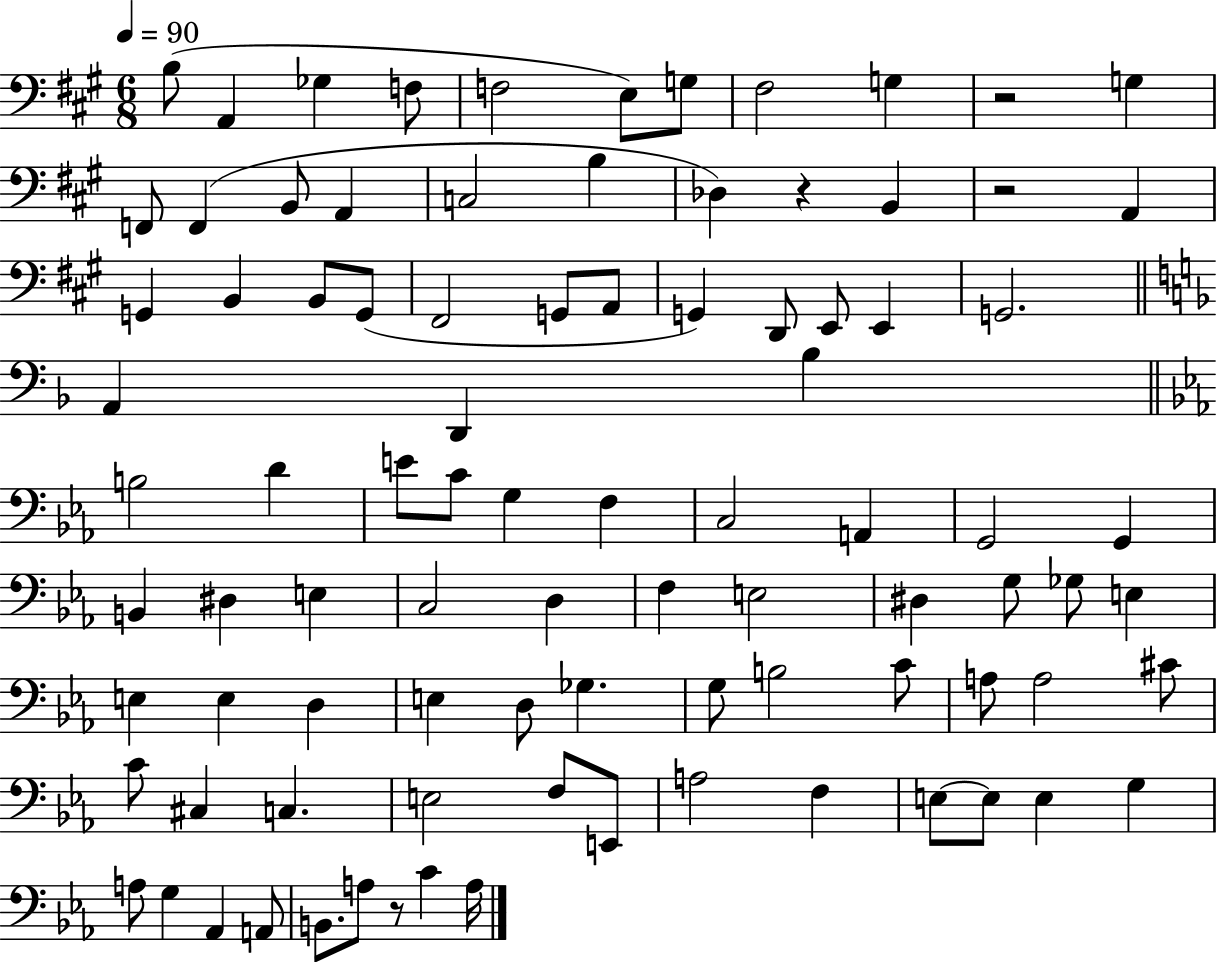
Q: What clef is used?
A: bass